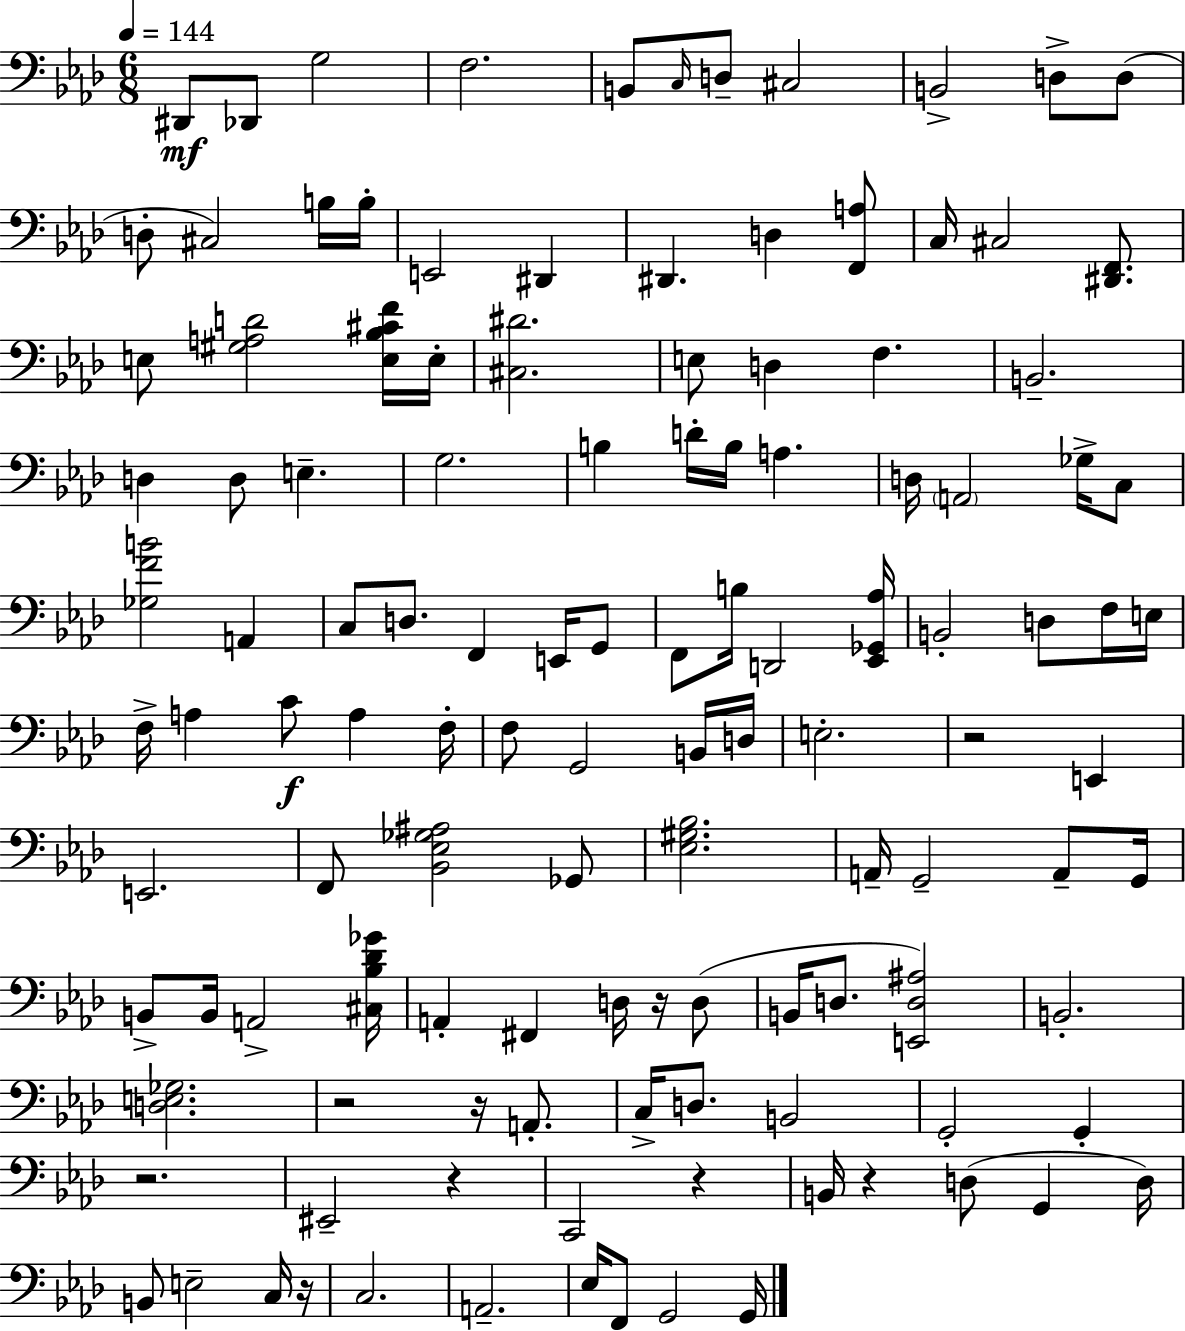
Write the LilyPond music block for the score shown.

{
  \clef bass
  \numericTimeSignature
  \time 6/8
  \key aes \major
  \tempo 4 = 144
  dis,8\mf des,8 g2 | f2. | b,8 \grace { c16 } d8-- cis2 | b,2-> d8-> d8( | \break d8-. cis2) b16 b16-. | e,2 dis,4 | dis,4. d4 <f, a>8 | c16 cis2 <dis, f,>8. | \break e8 <gis a d'>2 <e bes cis' f'>16 e16-. | <cis dis'>2. | e8 d4 f4. | b,2.-- | \break d4 d8 e4.-- | g2. | b4 d'16-. b16 a4. | d16 \parenthesize a,2 ges16-> c8 | \break <ges f' b'>2 a,4 | c8 d8. f,4 e,16 g,8 | f,8 b16 d,2 <ees, ges, aes>16 | b,2-. d8 f16 e16 | \break f16-> a4 c'8\f a4 f16-. | f8 g,2 b,16 d16 | e2.-. | r2 e,4 | \break e,2. | f,8 <bes, ees ges ais>2 ges,8 | <ees gis bes>2. | a,16-- g,2-- a,8-- g,16 | \break b,8-> b,16 a,2-> <cis bes des' ges'>16 | a,4-. fis,4 d16 r16 d8( | b,16 d8. <e, d ais>2) | b,2.-. | \break <d e ges>2. | r2 r16 a,8.-. | c16-> d8. b,2 | g,2-. g,4-. | \break r2. | eis,2-- r4 | c,2 r4 | b,16 r4 d8( g,4 d16) | \break b,8 e2-- c16 r16 | c2. | a,2.-- | ees16 f,8 g,2 g,16 | \break \bar "|."
}